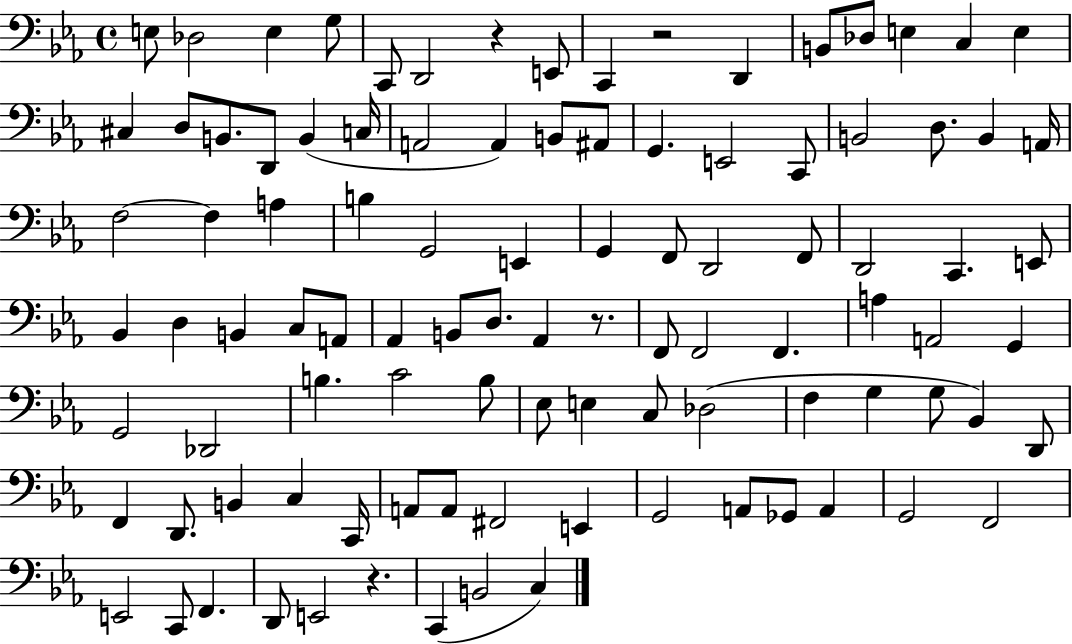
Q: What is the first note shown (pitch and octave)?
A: E3